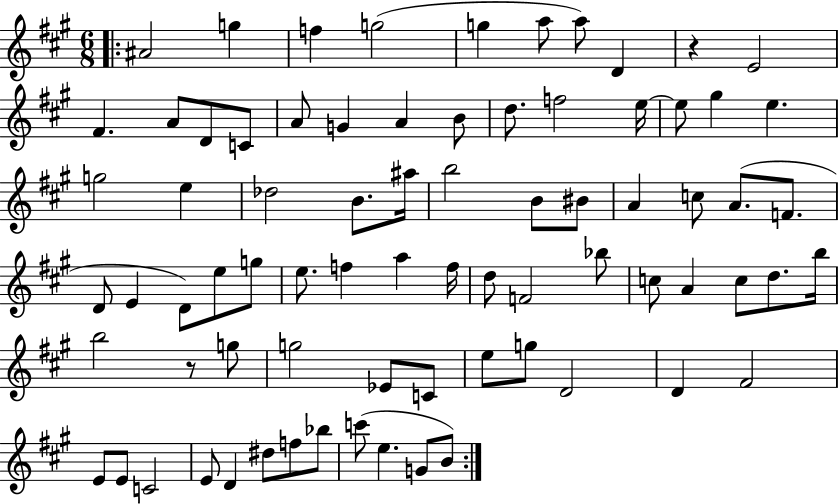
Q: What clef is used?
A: treble